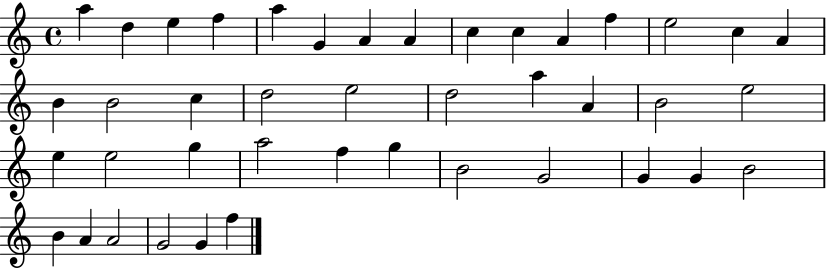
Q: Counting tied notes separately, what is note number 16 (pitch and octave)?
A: B4